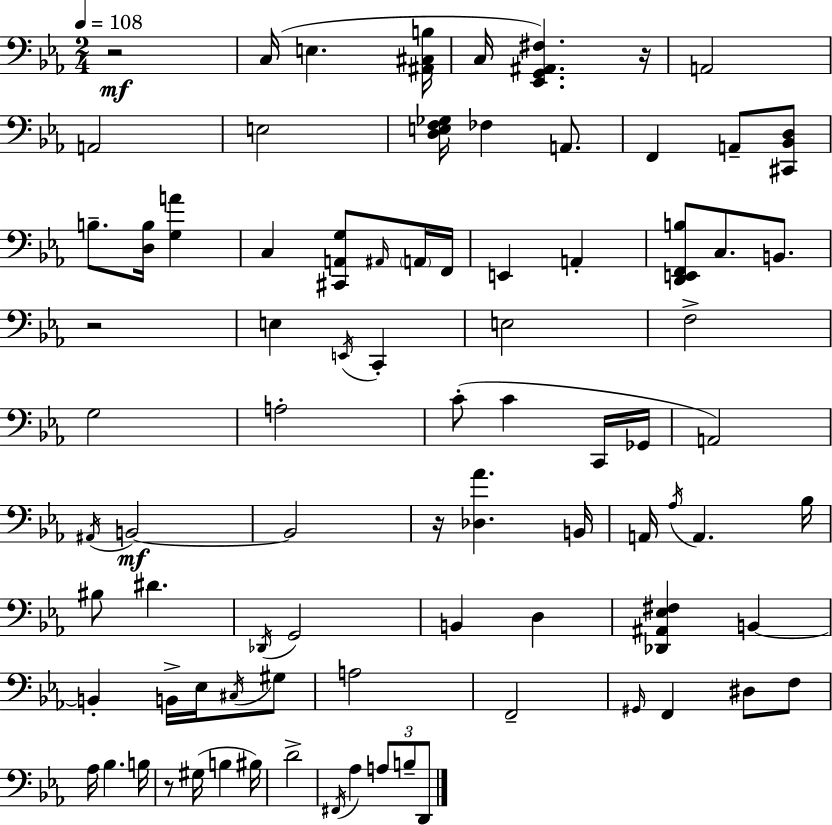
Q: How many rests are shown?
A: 5